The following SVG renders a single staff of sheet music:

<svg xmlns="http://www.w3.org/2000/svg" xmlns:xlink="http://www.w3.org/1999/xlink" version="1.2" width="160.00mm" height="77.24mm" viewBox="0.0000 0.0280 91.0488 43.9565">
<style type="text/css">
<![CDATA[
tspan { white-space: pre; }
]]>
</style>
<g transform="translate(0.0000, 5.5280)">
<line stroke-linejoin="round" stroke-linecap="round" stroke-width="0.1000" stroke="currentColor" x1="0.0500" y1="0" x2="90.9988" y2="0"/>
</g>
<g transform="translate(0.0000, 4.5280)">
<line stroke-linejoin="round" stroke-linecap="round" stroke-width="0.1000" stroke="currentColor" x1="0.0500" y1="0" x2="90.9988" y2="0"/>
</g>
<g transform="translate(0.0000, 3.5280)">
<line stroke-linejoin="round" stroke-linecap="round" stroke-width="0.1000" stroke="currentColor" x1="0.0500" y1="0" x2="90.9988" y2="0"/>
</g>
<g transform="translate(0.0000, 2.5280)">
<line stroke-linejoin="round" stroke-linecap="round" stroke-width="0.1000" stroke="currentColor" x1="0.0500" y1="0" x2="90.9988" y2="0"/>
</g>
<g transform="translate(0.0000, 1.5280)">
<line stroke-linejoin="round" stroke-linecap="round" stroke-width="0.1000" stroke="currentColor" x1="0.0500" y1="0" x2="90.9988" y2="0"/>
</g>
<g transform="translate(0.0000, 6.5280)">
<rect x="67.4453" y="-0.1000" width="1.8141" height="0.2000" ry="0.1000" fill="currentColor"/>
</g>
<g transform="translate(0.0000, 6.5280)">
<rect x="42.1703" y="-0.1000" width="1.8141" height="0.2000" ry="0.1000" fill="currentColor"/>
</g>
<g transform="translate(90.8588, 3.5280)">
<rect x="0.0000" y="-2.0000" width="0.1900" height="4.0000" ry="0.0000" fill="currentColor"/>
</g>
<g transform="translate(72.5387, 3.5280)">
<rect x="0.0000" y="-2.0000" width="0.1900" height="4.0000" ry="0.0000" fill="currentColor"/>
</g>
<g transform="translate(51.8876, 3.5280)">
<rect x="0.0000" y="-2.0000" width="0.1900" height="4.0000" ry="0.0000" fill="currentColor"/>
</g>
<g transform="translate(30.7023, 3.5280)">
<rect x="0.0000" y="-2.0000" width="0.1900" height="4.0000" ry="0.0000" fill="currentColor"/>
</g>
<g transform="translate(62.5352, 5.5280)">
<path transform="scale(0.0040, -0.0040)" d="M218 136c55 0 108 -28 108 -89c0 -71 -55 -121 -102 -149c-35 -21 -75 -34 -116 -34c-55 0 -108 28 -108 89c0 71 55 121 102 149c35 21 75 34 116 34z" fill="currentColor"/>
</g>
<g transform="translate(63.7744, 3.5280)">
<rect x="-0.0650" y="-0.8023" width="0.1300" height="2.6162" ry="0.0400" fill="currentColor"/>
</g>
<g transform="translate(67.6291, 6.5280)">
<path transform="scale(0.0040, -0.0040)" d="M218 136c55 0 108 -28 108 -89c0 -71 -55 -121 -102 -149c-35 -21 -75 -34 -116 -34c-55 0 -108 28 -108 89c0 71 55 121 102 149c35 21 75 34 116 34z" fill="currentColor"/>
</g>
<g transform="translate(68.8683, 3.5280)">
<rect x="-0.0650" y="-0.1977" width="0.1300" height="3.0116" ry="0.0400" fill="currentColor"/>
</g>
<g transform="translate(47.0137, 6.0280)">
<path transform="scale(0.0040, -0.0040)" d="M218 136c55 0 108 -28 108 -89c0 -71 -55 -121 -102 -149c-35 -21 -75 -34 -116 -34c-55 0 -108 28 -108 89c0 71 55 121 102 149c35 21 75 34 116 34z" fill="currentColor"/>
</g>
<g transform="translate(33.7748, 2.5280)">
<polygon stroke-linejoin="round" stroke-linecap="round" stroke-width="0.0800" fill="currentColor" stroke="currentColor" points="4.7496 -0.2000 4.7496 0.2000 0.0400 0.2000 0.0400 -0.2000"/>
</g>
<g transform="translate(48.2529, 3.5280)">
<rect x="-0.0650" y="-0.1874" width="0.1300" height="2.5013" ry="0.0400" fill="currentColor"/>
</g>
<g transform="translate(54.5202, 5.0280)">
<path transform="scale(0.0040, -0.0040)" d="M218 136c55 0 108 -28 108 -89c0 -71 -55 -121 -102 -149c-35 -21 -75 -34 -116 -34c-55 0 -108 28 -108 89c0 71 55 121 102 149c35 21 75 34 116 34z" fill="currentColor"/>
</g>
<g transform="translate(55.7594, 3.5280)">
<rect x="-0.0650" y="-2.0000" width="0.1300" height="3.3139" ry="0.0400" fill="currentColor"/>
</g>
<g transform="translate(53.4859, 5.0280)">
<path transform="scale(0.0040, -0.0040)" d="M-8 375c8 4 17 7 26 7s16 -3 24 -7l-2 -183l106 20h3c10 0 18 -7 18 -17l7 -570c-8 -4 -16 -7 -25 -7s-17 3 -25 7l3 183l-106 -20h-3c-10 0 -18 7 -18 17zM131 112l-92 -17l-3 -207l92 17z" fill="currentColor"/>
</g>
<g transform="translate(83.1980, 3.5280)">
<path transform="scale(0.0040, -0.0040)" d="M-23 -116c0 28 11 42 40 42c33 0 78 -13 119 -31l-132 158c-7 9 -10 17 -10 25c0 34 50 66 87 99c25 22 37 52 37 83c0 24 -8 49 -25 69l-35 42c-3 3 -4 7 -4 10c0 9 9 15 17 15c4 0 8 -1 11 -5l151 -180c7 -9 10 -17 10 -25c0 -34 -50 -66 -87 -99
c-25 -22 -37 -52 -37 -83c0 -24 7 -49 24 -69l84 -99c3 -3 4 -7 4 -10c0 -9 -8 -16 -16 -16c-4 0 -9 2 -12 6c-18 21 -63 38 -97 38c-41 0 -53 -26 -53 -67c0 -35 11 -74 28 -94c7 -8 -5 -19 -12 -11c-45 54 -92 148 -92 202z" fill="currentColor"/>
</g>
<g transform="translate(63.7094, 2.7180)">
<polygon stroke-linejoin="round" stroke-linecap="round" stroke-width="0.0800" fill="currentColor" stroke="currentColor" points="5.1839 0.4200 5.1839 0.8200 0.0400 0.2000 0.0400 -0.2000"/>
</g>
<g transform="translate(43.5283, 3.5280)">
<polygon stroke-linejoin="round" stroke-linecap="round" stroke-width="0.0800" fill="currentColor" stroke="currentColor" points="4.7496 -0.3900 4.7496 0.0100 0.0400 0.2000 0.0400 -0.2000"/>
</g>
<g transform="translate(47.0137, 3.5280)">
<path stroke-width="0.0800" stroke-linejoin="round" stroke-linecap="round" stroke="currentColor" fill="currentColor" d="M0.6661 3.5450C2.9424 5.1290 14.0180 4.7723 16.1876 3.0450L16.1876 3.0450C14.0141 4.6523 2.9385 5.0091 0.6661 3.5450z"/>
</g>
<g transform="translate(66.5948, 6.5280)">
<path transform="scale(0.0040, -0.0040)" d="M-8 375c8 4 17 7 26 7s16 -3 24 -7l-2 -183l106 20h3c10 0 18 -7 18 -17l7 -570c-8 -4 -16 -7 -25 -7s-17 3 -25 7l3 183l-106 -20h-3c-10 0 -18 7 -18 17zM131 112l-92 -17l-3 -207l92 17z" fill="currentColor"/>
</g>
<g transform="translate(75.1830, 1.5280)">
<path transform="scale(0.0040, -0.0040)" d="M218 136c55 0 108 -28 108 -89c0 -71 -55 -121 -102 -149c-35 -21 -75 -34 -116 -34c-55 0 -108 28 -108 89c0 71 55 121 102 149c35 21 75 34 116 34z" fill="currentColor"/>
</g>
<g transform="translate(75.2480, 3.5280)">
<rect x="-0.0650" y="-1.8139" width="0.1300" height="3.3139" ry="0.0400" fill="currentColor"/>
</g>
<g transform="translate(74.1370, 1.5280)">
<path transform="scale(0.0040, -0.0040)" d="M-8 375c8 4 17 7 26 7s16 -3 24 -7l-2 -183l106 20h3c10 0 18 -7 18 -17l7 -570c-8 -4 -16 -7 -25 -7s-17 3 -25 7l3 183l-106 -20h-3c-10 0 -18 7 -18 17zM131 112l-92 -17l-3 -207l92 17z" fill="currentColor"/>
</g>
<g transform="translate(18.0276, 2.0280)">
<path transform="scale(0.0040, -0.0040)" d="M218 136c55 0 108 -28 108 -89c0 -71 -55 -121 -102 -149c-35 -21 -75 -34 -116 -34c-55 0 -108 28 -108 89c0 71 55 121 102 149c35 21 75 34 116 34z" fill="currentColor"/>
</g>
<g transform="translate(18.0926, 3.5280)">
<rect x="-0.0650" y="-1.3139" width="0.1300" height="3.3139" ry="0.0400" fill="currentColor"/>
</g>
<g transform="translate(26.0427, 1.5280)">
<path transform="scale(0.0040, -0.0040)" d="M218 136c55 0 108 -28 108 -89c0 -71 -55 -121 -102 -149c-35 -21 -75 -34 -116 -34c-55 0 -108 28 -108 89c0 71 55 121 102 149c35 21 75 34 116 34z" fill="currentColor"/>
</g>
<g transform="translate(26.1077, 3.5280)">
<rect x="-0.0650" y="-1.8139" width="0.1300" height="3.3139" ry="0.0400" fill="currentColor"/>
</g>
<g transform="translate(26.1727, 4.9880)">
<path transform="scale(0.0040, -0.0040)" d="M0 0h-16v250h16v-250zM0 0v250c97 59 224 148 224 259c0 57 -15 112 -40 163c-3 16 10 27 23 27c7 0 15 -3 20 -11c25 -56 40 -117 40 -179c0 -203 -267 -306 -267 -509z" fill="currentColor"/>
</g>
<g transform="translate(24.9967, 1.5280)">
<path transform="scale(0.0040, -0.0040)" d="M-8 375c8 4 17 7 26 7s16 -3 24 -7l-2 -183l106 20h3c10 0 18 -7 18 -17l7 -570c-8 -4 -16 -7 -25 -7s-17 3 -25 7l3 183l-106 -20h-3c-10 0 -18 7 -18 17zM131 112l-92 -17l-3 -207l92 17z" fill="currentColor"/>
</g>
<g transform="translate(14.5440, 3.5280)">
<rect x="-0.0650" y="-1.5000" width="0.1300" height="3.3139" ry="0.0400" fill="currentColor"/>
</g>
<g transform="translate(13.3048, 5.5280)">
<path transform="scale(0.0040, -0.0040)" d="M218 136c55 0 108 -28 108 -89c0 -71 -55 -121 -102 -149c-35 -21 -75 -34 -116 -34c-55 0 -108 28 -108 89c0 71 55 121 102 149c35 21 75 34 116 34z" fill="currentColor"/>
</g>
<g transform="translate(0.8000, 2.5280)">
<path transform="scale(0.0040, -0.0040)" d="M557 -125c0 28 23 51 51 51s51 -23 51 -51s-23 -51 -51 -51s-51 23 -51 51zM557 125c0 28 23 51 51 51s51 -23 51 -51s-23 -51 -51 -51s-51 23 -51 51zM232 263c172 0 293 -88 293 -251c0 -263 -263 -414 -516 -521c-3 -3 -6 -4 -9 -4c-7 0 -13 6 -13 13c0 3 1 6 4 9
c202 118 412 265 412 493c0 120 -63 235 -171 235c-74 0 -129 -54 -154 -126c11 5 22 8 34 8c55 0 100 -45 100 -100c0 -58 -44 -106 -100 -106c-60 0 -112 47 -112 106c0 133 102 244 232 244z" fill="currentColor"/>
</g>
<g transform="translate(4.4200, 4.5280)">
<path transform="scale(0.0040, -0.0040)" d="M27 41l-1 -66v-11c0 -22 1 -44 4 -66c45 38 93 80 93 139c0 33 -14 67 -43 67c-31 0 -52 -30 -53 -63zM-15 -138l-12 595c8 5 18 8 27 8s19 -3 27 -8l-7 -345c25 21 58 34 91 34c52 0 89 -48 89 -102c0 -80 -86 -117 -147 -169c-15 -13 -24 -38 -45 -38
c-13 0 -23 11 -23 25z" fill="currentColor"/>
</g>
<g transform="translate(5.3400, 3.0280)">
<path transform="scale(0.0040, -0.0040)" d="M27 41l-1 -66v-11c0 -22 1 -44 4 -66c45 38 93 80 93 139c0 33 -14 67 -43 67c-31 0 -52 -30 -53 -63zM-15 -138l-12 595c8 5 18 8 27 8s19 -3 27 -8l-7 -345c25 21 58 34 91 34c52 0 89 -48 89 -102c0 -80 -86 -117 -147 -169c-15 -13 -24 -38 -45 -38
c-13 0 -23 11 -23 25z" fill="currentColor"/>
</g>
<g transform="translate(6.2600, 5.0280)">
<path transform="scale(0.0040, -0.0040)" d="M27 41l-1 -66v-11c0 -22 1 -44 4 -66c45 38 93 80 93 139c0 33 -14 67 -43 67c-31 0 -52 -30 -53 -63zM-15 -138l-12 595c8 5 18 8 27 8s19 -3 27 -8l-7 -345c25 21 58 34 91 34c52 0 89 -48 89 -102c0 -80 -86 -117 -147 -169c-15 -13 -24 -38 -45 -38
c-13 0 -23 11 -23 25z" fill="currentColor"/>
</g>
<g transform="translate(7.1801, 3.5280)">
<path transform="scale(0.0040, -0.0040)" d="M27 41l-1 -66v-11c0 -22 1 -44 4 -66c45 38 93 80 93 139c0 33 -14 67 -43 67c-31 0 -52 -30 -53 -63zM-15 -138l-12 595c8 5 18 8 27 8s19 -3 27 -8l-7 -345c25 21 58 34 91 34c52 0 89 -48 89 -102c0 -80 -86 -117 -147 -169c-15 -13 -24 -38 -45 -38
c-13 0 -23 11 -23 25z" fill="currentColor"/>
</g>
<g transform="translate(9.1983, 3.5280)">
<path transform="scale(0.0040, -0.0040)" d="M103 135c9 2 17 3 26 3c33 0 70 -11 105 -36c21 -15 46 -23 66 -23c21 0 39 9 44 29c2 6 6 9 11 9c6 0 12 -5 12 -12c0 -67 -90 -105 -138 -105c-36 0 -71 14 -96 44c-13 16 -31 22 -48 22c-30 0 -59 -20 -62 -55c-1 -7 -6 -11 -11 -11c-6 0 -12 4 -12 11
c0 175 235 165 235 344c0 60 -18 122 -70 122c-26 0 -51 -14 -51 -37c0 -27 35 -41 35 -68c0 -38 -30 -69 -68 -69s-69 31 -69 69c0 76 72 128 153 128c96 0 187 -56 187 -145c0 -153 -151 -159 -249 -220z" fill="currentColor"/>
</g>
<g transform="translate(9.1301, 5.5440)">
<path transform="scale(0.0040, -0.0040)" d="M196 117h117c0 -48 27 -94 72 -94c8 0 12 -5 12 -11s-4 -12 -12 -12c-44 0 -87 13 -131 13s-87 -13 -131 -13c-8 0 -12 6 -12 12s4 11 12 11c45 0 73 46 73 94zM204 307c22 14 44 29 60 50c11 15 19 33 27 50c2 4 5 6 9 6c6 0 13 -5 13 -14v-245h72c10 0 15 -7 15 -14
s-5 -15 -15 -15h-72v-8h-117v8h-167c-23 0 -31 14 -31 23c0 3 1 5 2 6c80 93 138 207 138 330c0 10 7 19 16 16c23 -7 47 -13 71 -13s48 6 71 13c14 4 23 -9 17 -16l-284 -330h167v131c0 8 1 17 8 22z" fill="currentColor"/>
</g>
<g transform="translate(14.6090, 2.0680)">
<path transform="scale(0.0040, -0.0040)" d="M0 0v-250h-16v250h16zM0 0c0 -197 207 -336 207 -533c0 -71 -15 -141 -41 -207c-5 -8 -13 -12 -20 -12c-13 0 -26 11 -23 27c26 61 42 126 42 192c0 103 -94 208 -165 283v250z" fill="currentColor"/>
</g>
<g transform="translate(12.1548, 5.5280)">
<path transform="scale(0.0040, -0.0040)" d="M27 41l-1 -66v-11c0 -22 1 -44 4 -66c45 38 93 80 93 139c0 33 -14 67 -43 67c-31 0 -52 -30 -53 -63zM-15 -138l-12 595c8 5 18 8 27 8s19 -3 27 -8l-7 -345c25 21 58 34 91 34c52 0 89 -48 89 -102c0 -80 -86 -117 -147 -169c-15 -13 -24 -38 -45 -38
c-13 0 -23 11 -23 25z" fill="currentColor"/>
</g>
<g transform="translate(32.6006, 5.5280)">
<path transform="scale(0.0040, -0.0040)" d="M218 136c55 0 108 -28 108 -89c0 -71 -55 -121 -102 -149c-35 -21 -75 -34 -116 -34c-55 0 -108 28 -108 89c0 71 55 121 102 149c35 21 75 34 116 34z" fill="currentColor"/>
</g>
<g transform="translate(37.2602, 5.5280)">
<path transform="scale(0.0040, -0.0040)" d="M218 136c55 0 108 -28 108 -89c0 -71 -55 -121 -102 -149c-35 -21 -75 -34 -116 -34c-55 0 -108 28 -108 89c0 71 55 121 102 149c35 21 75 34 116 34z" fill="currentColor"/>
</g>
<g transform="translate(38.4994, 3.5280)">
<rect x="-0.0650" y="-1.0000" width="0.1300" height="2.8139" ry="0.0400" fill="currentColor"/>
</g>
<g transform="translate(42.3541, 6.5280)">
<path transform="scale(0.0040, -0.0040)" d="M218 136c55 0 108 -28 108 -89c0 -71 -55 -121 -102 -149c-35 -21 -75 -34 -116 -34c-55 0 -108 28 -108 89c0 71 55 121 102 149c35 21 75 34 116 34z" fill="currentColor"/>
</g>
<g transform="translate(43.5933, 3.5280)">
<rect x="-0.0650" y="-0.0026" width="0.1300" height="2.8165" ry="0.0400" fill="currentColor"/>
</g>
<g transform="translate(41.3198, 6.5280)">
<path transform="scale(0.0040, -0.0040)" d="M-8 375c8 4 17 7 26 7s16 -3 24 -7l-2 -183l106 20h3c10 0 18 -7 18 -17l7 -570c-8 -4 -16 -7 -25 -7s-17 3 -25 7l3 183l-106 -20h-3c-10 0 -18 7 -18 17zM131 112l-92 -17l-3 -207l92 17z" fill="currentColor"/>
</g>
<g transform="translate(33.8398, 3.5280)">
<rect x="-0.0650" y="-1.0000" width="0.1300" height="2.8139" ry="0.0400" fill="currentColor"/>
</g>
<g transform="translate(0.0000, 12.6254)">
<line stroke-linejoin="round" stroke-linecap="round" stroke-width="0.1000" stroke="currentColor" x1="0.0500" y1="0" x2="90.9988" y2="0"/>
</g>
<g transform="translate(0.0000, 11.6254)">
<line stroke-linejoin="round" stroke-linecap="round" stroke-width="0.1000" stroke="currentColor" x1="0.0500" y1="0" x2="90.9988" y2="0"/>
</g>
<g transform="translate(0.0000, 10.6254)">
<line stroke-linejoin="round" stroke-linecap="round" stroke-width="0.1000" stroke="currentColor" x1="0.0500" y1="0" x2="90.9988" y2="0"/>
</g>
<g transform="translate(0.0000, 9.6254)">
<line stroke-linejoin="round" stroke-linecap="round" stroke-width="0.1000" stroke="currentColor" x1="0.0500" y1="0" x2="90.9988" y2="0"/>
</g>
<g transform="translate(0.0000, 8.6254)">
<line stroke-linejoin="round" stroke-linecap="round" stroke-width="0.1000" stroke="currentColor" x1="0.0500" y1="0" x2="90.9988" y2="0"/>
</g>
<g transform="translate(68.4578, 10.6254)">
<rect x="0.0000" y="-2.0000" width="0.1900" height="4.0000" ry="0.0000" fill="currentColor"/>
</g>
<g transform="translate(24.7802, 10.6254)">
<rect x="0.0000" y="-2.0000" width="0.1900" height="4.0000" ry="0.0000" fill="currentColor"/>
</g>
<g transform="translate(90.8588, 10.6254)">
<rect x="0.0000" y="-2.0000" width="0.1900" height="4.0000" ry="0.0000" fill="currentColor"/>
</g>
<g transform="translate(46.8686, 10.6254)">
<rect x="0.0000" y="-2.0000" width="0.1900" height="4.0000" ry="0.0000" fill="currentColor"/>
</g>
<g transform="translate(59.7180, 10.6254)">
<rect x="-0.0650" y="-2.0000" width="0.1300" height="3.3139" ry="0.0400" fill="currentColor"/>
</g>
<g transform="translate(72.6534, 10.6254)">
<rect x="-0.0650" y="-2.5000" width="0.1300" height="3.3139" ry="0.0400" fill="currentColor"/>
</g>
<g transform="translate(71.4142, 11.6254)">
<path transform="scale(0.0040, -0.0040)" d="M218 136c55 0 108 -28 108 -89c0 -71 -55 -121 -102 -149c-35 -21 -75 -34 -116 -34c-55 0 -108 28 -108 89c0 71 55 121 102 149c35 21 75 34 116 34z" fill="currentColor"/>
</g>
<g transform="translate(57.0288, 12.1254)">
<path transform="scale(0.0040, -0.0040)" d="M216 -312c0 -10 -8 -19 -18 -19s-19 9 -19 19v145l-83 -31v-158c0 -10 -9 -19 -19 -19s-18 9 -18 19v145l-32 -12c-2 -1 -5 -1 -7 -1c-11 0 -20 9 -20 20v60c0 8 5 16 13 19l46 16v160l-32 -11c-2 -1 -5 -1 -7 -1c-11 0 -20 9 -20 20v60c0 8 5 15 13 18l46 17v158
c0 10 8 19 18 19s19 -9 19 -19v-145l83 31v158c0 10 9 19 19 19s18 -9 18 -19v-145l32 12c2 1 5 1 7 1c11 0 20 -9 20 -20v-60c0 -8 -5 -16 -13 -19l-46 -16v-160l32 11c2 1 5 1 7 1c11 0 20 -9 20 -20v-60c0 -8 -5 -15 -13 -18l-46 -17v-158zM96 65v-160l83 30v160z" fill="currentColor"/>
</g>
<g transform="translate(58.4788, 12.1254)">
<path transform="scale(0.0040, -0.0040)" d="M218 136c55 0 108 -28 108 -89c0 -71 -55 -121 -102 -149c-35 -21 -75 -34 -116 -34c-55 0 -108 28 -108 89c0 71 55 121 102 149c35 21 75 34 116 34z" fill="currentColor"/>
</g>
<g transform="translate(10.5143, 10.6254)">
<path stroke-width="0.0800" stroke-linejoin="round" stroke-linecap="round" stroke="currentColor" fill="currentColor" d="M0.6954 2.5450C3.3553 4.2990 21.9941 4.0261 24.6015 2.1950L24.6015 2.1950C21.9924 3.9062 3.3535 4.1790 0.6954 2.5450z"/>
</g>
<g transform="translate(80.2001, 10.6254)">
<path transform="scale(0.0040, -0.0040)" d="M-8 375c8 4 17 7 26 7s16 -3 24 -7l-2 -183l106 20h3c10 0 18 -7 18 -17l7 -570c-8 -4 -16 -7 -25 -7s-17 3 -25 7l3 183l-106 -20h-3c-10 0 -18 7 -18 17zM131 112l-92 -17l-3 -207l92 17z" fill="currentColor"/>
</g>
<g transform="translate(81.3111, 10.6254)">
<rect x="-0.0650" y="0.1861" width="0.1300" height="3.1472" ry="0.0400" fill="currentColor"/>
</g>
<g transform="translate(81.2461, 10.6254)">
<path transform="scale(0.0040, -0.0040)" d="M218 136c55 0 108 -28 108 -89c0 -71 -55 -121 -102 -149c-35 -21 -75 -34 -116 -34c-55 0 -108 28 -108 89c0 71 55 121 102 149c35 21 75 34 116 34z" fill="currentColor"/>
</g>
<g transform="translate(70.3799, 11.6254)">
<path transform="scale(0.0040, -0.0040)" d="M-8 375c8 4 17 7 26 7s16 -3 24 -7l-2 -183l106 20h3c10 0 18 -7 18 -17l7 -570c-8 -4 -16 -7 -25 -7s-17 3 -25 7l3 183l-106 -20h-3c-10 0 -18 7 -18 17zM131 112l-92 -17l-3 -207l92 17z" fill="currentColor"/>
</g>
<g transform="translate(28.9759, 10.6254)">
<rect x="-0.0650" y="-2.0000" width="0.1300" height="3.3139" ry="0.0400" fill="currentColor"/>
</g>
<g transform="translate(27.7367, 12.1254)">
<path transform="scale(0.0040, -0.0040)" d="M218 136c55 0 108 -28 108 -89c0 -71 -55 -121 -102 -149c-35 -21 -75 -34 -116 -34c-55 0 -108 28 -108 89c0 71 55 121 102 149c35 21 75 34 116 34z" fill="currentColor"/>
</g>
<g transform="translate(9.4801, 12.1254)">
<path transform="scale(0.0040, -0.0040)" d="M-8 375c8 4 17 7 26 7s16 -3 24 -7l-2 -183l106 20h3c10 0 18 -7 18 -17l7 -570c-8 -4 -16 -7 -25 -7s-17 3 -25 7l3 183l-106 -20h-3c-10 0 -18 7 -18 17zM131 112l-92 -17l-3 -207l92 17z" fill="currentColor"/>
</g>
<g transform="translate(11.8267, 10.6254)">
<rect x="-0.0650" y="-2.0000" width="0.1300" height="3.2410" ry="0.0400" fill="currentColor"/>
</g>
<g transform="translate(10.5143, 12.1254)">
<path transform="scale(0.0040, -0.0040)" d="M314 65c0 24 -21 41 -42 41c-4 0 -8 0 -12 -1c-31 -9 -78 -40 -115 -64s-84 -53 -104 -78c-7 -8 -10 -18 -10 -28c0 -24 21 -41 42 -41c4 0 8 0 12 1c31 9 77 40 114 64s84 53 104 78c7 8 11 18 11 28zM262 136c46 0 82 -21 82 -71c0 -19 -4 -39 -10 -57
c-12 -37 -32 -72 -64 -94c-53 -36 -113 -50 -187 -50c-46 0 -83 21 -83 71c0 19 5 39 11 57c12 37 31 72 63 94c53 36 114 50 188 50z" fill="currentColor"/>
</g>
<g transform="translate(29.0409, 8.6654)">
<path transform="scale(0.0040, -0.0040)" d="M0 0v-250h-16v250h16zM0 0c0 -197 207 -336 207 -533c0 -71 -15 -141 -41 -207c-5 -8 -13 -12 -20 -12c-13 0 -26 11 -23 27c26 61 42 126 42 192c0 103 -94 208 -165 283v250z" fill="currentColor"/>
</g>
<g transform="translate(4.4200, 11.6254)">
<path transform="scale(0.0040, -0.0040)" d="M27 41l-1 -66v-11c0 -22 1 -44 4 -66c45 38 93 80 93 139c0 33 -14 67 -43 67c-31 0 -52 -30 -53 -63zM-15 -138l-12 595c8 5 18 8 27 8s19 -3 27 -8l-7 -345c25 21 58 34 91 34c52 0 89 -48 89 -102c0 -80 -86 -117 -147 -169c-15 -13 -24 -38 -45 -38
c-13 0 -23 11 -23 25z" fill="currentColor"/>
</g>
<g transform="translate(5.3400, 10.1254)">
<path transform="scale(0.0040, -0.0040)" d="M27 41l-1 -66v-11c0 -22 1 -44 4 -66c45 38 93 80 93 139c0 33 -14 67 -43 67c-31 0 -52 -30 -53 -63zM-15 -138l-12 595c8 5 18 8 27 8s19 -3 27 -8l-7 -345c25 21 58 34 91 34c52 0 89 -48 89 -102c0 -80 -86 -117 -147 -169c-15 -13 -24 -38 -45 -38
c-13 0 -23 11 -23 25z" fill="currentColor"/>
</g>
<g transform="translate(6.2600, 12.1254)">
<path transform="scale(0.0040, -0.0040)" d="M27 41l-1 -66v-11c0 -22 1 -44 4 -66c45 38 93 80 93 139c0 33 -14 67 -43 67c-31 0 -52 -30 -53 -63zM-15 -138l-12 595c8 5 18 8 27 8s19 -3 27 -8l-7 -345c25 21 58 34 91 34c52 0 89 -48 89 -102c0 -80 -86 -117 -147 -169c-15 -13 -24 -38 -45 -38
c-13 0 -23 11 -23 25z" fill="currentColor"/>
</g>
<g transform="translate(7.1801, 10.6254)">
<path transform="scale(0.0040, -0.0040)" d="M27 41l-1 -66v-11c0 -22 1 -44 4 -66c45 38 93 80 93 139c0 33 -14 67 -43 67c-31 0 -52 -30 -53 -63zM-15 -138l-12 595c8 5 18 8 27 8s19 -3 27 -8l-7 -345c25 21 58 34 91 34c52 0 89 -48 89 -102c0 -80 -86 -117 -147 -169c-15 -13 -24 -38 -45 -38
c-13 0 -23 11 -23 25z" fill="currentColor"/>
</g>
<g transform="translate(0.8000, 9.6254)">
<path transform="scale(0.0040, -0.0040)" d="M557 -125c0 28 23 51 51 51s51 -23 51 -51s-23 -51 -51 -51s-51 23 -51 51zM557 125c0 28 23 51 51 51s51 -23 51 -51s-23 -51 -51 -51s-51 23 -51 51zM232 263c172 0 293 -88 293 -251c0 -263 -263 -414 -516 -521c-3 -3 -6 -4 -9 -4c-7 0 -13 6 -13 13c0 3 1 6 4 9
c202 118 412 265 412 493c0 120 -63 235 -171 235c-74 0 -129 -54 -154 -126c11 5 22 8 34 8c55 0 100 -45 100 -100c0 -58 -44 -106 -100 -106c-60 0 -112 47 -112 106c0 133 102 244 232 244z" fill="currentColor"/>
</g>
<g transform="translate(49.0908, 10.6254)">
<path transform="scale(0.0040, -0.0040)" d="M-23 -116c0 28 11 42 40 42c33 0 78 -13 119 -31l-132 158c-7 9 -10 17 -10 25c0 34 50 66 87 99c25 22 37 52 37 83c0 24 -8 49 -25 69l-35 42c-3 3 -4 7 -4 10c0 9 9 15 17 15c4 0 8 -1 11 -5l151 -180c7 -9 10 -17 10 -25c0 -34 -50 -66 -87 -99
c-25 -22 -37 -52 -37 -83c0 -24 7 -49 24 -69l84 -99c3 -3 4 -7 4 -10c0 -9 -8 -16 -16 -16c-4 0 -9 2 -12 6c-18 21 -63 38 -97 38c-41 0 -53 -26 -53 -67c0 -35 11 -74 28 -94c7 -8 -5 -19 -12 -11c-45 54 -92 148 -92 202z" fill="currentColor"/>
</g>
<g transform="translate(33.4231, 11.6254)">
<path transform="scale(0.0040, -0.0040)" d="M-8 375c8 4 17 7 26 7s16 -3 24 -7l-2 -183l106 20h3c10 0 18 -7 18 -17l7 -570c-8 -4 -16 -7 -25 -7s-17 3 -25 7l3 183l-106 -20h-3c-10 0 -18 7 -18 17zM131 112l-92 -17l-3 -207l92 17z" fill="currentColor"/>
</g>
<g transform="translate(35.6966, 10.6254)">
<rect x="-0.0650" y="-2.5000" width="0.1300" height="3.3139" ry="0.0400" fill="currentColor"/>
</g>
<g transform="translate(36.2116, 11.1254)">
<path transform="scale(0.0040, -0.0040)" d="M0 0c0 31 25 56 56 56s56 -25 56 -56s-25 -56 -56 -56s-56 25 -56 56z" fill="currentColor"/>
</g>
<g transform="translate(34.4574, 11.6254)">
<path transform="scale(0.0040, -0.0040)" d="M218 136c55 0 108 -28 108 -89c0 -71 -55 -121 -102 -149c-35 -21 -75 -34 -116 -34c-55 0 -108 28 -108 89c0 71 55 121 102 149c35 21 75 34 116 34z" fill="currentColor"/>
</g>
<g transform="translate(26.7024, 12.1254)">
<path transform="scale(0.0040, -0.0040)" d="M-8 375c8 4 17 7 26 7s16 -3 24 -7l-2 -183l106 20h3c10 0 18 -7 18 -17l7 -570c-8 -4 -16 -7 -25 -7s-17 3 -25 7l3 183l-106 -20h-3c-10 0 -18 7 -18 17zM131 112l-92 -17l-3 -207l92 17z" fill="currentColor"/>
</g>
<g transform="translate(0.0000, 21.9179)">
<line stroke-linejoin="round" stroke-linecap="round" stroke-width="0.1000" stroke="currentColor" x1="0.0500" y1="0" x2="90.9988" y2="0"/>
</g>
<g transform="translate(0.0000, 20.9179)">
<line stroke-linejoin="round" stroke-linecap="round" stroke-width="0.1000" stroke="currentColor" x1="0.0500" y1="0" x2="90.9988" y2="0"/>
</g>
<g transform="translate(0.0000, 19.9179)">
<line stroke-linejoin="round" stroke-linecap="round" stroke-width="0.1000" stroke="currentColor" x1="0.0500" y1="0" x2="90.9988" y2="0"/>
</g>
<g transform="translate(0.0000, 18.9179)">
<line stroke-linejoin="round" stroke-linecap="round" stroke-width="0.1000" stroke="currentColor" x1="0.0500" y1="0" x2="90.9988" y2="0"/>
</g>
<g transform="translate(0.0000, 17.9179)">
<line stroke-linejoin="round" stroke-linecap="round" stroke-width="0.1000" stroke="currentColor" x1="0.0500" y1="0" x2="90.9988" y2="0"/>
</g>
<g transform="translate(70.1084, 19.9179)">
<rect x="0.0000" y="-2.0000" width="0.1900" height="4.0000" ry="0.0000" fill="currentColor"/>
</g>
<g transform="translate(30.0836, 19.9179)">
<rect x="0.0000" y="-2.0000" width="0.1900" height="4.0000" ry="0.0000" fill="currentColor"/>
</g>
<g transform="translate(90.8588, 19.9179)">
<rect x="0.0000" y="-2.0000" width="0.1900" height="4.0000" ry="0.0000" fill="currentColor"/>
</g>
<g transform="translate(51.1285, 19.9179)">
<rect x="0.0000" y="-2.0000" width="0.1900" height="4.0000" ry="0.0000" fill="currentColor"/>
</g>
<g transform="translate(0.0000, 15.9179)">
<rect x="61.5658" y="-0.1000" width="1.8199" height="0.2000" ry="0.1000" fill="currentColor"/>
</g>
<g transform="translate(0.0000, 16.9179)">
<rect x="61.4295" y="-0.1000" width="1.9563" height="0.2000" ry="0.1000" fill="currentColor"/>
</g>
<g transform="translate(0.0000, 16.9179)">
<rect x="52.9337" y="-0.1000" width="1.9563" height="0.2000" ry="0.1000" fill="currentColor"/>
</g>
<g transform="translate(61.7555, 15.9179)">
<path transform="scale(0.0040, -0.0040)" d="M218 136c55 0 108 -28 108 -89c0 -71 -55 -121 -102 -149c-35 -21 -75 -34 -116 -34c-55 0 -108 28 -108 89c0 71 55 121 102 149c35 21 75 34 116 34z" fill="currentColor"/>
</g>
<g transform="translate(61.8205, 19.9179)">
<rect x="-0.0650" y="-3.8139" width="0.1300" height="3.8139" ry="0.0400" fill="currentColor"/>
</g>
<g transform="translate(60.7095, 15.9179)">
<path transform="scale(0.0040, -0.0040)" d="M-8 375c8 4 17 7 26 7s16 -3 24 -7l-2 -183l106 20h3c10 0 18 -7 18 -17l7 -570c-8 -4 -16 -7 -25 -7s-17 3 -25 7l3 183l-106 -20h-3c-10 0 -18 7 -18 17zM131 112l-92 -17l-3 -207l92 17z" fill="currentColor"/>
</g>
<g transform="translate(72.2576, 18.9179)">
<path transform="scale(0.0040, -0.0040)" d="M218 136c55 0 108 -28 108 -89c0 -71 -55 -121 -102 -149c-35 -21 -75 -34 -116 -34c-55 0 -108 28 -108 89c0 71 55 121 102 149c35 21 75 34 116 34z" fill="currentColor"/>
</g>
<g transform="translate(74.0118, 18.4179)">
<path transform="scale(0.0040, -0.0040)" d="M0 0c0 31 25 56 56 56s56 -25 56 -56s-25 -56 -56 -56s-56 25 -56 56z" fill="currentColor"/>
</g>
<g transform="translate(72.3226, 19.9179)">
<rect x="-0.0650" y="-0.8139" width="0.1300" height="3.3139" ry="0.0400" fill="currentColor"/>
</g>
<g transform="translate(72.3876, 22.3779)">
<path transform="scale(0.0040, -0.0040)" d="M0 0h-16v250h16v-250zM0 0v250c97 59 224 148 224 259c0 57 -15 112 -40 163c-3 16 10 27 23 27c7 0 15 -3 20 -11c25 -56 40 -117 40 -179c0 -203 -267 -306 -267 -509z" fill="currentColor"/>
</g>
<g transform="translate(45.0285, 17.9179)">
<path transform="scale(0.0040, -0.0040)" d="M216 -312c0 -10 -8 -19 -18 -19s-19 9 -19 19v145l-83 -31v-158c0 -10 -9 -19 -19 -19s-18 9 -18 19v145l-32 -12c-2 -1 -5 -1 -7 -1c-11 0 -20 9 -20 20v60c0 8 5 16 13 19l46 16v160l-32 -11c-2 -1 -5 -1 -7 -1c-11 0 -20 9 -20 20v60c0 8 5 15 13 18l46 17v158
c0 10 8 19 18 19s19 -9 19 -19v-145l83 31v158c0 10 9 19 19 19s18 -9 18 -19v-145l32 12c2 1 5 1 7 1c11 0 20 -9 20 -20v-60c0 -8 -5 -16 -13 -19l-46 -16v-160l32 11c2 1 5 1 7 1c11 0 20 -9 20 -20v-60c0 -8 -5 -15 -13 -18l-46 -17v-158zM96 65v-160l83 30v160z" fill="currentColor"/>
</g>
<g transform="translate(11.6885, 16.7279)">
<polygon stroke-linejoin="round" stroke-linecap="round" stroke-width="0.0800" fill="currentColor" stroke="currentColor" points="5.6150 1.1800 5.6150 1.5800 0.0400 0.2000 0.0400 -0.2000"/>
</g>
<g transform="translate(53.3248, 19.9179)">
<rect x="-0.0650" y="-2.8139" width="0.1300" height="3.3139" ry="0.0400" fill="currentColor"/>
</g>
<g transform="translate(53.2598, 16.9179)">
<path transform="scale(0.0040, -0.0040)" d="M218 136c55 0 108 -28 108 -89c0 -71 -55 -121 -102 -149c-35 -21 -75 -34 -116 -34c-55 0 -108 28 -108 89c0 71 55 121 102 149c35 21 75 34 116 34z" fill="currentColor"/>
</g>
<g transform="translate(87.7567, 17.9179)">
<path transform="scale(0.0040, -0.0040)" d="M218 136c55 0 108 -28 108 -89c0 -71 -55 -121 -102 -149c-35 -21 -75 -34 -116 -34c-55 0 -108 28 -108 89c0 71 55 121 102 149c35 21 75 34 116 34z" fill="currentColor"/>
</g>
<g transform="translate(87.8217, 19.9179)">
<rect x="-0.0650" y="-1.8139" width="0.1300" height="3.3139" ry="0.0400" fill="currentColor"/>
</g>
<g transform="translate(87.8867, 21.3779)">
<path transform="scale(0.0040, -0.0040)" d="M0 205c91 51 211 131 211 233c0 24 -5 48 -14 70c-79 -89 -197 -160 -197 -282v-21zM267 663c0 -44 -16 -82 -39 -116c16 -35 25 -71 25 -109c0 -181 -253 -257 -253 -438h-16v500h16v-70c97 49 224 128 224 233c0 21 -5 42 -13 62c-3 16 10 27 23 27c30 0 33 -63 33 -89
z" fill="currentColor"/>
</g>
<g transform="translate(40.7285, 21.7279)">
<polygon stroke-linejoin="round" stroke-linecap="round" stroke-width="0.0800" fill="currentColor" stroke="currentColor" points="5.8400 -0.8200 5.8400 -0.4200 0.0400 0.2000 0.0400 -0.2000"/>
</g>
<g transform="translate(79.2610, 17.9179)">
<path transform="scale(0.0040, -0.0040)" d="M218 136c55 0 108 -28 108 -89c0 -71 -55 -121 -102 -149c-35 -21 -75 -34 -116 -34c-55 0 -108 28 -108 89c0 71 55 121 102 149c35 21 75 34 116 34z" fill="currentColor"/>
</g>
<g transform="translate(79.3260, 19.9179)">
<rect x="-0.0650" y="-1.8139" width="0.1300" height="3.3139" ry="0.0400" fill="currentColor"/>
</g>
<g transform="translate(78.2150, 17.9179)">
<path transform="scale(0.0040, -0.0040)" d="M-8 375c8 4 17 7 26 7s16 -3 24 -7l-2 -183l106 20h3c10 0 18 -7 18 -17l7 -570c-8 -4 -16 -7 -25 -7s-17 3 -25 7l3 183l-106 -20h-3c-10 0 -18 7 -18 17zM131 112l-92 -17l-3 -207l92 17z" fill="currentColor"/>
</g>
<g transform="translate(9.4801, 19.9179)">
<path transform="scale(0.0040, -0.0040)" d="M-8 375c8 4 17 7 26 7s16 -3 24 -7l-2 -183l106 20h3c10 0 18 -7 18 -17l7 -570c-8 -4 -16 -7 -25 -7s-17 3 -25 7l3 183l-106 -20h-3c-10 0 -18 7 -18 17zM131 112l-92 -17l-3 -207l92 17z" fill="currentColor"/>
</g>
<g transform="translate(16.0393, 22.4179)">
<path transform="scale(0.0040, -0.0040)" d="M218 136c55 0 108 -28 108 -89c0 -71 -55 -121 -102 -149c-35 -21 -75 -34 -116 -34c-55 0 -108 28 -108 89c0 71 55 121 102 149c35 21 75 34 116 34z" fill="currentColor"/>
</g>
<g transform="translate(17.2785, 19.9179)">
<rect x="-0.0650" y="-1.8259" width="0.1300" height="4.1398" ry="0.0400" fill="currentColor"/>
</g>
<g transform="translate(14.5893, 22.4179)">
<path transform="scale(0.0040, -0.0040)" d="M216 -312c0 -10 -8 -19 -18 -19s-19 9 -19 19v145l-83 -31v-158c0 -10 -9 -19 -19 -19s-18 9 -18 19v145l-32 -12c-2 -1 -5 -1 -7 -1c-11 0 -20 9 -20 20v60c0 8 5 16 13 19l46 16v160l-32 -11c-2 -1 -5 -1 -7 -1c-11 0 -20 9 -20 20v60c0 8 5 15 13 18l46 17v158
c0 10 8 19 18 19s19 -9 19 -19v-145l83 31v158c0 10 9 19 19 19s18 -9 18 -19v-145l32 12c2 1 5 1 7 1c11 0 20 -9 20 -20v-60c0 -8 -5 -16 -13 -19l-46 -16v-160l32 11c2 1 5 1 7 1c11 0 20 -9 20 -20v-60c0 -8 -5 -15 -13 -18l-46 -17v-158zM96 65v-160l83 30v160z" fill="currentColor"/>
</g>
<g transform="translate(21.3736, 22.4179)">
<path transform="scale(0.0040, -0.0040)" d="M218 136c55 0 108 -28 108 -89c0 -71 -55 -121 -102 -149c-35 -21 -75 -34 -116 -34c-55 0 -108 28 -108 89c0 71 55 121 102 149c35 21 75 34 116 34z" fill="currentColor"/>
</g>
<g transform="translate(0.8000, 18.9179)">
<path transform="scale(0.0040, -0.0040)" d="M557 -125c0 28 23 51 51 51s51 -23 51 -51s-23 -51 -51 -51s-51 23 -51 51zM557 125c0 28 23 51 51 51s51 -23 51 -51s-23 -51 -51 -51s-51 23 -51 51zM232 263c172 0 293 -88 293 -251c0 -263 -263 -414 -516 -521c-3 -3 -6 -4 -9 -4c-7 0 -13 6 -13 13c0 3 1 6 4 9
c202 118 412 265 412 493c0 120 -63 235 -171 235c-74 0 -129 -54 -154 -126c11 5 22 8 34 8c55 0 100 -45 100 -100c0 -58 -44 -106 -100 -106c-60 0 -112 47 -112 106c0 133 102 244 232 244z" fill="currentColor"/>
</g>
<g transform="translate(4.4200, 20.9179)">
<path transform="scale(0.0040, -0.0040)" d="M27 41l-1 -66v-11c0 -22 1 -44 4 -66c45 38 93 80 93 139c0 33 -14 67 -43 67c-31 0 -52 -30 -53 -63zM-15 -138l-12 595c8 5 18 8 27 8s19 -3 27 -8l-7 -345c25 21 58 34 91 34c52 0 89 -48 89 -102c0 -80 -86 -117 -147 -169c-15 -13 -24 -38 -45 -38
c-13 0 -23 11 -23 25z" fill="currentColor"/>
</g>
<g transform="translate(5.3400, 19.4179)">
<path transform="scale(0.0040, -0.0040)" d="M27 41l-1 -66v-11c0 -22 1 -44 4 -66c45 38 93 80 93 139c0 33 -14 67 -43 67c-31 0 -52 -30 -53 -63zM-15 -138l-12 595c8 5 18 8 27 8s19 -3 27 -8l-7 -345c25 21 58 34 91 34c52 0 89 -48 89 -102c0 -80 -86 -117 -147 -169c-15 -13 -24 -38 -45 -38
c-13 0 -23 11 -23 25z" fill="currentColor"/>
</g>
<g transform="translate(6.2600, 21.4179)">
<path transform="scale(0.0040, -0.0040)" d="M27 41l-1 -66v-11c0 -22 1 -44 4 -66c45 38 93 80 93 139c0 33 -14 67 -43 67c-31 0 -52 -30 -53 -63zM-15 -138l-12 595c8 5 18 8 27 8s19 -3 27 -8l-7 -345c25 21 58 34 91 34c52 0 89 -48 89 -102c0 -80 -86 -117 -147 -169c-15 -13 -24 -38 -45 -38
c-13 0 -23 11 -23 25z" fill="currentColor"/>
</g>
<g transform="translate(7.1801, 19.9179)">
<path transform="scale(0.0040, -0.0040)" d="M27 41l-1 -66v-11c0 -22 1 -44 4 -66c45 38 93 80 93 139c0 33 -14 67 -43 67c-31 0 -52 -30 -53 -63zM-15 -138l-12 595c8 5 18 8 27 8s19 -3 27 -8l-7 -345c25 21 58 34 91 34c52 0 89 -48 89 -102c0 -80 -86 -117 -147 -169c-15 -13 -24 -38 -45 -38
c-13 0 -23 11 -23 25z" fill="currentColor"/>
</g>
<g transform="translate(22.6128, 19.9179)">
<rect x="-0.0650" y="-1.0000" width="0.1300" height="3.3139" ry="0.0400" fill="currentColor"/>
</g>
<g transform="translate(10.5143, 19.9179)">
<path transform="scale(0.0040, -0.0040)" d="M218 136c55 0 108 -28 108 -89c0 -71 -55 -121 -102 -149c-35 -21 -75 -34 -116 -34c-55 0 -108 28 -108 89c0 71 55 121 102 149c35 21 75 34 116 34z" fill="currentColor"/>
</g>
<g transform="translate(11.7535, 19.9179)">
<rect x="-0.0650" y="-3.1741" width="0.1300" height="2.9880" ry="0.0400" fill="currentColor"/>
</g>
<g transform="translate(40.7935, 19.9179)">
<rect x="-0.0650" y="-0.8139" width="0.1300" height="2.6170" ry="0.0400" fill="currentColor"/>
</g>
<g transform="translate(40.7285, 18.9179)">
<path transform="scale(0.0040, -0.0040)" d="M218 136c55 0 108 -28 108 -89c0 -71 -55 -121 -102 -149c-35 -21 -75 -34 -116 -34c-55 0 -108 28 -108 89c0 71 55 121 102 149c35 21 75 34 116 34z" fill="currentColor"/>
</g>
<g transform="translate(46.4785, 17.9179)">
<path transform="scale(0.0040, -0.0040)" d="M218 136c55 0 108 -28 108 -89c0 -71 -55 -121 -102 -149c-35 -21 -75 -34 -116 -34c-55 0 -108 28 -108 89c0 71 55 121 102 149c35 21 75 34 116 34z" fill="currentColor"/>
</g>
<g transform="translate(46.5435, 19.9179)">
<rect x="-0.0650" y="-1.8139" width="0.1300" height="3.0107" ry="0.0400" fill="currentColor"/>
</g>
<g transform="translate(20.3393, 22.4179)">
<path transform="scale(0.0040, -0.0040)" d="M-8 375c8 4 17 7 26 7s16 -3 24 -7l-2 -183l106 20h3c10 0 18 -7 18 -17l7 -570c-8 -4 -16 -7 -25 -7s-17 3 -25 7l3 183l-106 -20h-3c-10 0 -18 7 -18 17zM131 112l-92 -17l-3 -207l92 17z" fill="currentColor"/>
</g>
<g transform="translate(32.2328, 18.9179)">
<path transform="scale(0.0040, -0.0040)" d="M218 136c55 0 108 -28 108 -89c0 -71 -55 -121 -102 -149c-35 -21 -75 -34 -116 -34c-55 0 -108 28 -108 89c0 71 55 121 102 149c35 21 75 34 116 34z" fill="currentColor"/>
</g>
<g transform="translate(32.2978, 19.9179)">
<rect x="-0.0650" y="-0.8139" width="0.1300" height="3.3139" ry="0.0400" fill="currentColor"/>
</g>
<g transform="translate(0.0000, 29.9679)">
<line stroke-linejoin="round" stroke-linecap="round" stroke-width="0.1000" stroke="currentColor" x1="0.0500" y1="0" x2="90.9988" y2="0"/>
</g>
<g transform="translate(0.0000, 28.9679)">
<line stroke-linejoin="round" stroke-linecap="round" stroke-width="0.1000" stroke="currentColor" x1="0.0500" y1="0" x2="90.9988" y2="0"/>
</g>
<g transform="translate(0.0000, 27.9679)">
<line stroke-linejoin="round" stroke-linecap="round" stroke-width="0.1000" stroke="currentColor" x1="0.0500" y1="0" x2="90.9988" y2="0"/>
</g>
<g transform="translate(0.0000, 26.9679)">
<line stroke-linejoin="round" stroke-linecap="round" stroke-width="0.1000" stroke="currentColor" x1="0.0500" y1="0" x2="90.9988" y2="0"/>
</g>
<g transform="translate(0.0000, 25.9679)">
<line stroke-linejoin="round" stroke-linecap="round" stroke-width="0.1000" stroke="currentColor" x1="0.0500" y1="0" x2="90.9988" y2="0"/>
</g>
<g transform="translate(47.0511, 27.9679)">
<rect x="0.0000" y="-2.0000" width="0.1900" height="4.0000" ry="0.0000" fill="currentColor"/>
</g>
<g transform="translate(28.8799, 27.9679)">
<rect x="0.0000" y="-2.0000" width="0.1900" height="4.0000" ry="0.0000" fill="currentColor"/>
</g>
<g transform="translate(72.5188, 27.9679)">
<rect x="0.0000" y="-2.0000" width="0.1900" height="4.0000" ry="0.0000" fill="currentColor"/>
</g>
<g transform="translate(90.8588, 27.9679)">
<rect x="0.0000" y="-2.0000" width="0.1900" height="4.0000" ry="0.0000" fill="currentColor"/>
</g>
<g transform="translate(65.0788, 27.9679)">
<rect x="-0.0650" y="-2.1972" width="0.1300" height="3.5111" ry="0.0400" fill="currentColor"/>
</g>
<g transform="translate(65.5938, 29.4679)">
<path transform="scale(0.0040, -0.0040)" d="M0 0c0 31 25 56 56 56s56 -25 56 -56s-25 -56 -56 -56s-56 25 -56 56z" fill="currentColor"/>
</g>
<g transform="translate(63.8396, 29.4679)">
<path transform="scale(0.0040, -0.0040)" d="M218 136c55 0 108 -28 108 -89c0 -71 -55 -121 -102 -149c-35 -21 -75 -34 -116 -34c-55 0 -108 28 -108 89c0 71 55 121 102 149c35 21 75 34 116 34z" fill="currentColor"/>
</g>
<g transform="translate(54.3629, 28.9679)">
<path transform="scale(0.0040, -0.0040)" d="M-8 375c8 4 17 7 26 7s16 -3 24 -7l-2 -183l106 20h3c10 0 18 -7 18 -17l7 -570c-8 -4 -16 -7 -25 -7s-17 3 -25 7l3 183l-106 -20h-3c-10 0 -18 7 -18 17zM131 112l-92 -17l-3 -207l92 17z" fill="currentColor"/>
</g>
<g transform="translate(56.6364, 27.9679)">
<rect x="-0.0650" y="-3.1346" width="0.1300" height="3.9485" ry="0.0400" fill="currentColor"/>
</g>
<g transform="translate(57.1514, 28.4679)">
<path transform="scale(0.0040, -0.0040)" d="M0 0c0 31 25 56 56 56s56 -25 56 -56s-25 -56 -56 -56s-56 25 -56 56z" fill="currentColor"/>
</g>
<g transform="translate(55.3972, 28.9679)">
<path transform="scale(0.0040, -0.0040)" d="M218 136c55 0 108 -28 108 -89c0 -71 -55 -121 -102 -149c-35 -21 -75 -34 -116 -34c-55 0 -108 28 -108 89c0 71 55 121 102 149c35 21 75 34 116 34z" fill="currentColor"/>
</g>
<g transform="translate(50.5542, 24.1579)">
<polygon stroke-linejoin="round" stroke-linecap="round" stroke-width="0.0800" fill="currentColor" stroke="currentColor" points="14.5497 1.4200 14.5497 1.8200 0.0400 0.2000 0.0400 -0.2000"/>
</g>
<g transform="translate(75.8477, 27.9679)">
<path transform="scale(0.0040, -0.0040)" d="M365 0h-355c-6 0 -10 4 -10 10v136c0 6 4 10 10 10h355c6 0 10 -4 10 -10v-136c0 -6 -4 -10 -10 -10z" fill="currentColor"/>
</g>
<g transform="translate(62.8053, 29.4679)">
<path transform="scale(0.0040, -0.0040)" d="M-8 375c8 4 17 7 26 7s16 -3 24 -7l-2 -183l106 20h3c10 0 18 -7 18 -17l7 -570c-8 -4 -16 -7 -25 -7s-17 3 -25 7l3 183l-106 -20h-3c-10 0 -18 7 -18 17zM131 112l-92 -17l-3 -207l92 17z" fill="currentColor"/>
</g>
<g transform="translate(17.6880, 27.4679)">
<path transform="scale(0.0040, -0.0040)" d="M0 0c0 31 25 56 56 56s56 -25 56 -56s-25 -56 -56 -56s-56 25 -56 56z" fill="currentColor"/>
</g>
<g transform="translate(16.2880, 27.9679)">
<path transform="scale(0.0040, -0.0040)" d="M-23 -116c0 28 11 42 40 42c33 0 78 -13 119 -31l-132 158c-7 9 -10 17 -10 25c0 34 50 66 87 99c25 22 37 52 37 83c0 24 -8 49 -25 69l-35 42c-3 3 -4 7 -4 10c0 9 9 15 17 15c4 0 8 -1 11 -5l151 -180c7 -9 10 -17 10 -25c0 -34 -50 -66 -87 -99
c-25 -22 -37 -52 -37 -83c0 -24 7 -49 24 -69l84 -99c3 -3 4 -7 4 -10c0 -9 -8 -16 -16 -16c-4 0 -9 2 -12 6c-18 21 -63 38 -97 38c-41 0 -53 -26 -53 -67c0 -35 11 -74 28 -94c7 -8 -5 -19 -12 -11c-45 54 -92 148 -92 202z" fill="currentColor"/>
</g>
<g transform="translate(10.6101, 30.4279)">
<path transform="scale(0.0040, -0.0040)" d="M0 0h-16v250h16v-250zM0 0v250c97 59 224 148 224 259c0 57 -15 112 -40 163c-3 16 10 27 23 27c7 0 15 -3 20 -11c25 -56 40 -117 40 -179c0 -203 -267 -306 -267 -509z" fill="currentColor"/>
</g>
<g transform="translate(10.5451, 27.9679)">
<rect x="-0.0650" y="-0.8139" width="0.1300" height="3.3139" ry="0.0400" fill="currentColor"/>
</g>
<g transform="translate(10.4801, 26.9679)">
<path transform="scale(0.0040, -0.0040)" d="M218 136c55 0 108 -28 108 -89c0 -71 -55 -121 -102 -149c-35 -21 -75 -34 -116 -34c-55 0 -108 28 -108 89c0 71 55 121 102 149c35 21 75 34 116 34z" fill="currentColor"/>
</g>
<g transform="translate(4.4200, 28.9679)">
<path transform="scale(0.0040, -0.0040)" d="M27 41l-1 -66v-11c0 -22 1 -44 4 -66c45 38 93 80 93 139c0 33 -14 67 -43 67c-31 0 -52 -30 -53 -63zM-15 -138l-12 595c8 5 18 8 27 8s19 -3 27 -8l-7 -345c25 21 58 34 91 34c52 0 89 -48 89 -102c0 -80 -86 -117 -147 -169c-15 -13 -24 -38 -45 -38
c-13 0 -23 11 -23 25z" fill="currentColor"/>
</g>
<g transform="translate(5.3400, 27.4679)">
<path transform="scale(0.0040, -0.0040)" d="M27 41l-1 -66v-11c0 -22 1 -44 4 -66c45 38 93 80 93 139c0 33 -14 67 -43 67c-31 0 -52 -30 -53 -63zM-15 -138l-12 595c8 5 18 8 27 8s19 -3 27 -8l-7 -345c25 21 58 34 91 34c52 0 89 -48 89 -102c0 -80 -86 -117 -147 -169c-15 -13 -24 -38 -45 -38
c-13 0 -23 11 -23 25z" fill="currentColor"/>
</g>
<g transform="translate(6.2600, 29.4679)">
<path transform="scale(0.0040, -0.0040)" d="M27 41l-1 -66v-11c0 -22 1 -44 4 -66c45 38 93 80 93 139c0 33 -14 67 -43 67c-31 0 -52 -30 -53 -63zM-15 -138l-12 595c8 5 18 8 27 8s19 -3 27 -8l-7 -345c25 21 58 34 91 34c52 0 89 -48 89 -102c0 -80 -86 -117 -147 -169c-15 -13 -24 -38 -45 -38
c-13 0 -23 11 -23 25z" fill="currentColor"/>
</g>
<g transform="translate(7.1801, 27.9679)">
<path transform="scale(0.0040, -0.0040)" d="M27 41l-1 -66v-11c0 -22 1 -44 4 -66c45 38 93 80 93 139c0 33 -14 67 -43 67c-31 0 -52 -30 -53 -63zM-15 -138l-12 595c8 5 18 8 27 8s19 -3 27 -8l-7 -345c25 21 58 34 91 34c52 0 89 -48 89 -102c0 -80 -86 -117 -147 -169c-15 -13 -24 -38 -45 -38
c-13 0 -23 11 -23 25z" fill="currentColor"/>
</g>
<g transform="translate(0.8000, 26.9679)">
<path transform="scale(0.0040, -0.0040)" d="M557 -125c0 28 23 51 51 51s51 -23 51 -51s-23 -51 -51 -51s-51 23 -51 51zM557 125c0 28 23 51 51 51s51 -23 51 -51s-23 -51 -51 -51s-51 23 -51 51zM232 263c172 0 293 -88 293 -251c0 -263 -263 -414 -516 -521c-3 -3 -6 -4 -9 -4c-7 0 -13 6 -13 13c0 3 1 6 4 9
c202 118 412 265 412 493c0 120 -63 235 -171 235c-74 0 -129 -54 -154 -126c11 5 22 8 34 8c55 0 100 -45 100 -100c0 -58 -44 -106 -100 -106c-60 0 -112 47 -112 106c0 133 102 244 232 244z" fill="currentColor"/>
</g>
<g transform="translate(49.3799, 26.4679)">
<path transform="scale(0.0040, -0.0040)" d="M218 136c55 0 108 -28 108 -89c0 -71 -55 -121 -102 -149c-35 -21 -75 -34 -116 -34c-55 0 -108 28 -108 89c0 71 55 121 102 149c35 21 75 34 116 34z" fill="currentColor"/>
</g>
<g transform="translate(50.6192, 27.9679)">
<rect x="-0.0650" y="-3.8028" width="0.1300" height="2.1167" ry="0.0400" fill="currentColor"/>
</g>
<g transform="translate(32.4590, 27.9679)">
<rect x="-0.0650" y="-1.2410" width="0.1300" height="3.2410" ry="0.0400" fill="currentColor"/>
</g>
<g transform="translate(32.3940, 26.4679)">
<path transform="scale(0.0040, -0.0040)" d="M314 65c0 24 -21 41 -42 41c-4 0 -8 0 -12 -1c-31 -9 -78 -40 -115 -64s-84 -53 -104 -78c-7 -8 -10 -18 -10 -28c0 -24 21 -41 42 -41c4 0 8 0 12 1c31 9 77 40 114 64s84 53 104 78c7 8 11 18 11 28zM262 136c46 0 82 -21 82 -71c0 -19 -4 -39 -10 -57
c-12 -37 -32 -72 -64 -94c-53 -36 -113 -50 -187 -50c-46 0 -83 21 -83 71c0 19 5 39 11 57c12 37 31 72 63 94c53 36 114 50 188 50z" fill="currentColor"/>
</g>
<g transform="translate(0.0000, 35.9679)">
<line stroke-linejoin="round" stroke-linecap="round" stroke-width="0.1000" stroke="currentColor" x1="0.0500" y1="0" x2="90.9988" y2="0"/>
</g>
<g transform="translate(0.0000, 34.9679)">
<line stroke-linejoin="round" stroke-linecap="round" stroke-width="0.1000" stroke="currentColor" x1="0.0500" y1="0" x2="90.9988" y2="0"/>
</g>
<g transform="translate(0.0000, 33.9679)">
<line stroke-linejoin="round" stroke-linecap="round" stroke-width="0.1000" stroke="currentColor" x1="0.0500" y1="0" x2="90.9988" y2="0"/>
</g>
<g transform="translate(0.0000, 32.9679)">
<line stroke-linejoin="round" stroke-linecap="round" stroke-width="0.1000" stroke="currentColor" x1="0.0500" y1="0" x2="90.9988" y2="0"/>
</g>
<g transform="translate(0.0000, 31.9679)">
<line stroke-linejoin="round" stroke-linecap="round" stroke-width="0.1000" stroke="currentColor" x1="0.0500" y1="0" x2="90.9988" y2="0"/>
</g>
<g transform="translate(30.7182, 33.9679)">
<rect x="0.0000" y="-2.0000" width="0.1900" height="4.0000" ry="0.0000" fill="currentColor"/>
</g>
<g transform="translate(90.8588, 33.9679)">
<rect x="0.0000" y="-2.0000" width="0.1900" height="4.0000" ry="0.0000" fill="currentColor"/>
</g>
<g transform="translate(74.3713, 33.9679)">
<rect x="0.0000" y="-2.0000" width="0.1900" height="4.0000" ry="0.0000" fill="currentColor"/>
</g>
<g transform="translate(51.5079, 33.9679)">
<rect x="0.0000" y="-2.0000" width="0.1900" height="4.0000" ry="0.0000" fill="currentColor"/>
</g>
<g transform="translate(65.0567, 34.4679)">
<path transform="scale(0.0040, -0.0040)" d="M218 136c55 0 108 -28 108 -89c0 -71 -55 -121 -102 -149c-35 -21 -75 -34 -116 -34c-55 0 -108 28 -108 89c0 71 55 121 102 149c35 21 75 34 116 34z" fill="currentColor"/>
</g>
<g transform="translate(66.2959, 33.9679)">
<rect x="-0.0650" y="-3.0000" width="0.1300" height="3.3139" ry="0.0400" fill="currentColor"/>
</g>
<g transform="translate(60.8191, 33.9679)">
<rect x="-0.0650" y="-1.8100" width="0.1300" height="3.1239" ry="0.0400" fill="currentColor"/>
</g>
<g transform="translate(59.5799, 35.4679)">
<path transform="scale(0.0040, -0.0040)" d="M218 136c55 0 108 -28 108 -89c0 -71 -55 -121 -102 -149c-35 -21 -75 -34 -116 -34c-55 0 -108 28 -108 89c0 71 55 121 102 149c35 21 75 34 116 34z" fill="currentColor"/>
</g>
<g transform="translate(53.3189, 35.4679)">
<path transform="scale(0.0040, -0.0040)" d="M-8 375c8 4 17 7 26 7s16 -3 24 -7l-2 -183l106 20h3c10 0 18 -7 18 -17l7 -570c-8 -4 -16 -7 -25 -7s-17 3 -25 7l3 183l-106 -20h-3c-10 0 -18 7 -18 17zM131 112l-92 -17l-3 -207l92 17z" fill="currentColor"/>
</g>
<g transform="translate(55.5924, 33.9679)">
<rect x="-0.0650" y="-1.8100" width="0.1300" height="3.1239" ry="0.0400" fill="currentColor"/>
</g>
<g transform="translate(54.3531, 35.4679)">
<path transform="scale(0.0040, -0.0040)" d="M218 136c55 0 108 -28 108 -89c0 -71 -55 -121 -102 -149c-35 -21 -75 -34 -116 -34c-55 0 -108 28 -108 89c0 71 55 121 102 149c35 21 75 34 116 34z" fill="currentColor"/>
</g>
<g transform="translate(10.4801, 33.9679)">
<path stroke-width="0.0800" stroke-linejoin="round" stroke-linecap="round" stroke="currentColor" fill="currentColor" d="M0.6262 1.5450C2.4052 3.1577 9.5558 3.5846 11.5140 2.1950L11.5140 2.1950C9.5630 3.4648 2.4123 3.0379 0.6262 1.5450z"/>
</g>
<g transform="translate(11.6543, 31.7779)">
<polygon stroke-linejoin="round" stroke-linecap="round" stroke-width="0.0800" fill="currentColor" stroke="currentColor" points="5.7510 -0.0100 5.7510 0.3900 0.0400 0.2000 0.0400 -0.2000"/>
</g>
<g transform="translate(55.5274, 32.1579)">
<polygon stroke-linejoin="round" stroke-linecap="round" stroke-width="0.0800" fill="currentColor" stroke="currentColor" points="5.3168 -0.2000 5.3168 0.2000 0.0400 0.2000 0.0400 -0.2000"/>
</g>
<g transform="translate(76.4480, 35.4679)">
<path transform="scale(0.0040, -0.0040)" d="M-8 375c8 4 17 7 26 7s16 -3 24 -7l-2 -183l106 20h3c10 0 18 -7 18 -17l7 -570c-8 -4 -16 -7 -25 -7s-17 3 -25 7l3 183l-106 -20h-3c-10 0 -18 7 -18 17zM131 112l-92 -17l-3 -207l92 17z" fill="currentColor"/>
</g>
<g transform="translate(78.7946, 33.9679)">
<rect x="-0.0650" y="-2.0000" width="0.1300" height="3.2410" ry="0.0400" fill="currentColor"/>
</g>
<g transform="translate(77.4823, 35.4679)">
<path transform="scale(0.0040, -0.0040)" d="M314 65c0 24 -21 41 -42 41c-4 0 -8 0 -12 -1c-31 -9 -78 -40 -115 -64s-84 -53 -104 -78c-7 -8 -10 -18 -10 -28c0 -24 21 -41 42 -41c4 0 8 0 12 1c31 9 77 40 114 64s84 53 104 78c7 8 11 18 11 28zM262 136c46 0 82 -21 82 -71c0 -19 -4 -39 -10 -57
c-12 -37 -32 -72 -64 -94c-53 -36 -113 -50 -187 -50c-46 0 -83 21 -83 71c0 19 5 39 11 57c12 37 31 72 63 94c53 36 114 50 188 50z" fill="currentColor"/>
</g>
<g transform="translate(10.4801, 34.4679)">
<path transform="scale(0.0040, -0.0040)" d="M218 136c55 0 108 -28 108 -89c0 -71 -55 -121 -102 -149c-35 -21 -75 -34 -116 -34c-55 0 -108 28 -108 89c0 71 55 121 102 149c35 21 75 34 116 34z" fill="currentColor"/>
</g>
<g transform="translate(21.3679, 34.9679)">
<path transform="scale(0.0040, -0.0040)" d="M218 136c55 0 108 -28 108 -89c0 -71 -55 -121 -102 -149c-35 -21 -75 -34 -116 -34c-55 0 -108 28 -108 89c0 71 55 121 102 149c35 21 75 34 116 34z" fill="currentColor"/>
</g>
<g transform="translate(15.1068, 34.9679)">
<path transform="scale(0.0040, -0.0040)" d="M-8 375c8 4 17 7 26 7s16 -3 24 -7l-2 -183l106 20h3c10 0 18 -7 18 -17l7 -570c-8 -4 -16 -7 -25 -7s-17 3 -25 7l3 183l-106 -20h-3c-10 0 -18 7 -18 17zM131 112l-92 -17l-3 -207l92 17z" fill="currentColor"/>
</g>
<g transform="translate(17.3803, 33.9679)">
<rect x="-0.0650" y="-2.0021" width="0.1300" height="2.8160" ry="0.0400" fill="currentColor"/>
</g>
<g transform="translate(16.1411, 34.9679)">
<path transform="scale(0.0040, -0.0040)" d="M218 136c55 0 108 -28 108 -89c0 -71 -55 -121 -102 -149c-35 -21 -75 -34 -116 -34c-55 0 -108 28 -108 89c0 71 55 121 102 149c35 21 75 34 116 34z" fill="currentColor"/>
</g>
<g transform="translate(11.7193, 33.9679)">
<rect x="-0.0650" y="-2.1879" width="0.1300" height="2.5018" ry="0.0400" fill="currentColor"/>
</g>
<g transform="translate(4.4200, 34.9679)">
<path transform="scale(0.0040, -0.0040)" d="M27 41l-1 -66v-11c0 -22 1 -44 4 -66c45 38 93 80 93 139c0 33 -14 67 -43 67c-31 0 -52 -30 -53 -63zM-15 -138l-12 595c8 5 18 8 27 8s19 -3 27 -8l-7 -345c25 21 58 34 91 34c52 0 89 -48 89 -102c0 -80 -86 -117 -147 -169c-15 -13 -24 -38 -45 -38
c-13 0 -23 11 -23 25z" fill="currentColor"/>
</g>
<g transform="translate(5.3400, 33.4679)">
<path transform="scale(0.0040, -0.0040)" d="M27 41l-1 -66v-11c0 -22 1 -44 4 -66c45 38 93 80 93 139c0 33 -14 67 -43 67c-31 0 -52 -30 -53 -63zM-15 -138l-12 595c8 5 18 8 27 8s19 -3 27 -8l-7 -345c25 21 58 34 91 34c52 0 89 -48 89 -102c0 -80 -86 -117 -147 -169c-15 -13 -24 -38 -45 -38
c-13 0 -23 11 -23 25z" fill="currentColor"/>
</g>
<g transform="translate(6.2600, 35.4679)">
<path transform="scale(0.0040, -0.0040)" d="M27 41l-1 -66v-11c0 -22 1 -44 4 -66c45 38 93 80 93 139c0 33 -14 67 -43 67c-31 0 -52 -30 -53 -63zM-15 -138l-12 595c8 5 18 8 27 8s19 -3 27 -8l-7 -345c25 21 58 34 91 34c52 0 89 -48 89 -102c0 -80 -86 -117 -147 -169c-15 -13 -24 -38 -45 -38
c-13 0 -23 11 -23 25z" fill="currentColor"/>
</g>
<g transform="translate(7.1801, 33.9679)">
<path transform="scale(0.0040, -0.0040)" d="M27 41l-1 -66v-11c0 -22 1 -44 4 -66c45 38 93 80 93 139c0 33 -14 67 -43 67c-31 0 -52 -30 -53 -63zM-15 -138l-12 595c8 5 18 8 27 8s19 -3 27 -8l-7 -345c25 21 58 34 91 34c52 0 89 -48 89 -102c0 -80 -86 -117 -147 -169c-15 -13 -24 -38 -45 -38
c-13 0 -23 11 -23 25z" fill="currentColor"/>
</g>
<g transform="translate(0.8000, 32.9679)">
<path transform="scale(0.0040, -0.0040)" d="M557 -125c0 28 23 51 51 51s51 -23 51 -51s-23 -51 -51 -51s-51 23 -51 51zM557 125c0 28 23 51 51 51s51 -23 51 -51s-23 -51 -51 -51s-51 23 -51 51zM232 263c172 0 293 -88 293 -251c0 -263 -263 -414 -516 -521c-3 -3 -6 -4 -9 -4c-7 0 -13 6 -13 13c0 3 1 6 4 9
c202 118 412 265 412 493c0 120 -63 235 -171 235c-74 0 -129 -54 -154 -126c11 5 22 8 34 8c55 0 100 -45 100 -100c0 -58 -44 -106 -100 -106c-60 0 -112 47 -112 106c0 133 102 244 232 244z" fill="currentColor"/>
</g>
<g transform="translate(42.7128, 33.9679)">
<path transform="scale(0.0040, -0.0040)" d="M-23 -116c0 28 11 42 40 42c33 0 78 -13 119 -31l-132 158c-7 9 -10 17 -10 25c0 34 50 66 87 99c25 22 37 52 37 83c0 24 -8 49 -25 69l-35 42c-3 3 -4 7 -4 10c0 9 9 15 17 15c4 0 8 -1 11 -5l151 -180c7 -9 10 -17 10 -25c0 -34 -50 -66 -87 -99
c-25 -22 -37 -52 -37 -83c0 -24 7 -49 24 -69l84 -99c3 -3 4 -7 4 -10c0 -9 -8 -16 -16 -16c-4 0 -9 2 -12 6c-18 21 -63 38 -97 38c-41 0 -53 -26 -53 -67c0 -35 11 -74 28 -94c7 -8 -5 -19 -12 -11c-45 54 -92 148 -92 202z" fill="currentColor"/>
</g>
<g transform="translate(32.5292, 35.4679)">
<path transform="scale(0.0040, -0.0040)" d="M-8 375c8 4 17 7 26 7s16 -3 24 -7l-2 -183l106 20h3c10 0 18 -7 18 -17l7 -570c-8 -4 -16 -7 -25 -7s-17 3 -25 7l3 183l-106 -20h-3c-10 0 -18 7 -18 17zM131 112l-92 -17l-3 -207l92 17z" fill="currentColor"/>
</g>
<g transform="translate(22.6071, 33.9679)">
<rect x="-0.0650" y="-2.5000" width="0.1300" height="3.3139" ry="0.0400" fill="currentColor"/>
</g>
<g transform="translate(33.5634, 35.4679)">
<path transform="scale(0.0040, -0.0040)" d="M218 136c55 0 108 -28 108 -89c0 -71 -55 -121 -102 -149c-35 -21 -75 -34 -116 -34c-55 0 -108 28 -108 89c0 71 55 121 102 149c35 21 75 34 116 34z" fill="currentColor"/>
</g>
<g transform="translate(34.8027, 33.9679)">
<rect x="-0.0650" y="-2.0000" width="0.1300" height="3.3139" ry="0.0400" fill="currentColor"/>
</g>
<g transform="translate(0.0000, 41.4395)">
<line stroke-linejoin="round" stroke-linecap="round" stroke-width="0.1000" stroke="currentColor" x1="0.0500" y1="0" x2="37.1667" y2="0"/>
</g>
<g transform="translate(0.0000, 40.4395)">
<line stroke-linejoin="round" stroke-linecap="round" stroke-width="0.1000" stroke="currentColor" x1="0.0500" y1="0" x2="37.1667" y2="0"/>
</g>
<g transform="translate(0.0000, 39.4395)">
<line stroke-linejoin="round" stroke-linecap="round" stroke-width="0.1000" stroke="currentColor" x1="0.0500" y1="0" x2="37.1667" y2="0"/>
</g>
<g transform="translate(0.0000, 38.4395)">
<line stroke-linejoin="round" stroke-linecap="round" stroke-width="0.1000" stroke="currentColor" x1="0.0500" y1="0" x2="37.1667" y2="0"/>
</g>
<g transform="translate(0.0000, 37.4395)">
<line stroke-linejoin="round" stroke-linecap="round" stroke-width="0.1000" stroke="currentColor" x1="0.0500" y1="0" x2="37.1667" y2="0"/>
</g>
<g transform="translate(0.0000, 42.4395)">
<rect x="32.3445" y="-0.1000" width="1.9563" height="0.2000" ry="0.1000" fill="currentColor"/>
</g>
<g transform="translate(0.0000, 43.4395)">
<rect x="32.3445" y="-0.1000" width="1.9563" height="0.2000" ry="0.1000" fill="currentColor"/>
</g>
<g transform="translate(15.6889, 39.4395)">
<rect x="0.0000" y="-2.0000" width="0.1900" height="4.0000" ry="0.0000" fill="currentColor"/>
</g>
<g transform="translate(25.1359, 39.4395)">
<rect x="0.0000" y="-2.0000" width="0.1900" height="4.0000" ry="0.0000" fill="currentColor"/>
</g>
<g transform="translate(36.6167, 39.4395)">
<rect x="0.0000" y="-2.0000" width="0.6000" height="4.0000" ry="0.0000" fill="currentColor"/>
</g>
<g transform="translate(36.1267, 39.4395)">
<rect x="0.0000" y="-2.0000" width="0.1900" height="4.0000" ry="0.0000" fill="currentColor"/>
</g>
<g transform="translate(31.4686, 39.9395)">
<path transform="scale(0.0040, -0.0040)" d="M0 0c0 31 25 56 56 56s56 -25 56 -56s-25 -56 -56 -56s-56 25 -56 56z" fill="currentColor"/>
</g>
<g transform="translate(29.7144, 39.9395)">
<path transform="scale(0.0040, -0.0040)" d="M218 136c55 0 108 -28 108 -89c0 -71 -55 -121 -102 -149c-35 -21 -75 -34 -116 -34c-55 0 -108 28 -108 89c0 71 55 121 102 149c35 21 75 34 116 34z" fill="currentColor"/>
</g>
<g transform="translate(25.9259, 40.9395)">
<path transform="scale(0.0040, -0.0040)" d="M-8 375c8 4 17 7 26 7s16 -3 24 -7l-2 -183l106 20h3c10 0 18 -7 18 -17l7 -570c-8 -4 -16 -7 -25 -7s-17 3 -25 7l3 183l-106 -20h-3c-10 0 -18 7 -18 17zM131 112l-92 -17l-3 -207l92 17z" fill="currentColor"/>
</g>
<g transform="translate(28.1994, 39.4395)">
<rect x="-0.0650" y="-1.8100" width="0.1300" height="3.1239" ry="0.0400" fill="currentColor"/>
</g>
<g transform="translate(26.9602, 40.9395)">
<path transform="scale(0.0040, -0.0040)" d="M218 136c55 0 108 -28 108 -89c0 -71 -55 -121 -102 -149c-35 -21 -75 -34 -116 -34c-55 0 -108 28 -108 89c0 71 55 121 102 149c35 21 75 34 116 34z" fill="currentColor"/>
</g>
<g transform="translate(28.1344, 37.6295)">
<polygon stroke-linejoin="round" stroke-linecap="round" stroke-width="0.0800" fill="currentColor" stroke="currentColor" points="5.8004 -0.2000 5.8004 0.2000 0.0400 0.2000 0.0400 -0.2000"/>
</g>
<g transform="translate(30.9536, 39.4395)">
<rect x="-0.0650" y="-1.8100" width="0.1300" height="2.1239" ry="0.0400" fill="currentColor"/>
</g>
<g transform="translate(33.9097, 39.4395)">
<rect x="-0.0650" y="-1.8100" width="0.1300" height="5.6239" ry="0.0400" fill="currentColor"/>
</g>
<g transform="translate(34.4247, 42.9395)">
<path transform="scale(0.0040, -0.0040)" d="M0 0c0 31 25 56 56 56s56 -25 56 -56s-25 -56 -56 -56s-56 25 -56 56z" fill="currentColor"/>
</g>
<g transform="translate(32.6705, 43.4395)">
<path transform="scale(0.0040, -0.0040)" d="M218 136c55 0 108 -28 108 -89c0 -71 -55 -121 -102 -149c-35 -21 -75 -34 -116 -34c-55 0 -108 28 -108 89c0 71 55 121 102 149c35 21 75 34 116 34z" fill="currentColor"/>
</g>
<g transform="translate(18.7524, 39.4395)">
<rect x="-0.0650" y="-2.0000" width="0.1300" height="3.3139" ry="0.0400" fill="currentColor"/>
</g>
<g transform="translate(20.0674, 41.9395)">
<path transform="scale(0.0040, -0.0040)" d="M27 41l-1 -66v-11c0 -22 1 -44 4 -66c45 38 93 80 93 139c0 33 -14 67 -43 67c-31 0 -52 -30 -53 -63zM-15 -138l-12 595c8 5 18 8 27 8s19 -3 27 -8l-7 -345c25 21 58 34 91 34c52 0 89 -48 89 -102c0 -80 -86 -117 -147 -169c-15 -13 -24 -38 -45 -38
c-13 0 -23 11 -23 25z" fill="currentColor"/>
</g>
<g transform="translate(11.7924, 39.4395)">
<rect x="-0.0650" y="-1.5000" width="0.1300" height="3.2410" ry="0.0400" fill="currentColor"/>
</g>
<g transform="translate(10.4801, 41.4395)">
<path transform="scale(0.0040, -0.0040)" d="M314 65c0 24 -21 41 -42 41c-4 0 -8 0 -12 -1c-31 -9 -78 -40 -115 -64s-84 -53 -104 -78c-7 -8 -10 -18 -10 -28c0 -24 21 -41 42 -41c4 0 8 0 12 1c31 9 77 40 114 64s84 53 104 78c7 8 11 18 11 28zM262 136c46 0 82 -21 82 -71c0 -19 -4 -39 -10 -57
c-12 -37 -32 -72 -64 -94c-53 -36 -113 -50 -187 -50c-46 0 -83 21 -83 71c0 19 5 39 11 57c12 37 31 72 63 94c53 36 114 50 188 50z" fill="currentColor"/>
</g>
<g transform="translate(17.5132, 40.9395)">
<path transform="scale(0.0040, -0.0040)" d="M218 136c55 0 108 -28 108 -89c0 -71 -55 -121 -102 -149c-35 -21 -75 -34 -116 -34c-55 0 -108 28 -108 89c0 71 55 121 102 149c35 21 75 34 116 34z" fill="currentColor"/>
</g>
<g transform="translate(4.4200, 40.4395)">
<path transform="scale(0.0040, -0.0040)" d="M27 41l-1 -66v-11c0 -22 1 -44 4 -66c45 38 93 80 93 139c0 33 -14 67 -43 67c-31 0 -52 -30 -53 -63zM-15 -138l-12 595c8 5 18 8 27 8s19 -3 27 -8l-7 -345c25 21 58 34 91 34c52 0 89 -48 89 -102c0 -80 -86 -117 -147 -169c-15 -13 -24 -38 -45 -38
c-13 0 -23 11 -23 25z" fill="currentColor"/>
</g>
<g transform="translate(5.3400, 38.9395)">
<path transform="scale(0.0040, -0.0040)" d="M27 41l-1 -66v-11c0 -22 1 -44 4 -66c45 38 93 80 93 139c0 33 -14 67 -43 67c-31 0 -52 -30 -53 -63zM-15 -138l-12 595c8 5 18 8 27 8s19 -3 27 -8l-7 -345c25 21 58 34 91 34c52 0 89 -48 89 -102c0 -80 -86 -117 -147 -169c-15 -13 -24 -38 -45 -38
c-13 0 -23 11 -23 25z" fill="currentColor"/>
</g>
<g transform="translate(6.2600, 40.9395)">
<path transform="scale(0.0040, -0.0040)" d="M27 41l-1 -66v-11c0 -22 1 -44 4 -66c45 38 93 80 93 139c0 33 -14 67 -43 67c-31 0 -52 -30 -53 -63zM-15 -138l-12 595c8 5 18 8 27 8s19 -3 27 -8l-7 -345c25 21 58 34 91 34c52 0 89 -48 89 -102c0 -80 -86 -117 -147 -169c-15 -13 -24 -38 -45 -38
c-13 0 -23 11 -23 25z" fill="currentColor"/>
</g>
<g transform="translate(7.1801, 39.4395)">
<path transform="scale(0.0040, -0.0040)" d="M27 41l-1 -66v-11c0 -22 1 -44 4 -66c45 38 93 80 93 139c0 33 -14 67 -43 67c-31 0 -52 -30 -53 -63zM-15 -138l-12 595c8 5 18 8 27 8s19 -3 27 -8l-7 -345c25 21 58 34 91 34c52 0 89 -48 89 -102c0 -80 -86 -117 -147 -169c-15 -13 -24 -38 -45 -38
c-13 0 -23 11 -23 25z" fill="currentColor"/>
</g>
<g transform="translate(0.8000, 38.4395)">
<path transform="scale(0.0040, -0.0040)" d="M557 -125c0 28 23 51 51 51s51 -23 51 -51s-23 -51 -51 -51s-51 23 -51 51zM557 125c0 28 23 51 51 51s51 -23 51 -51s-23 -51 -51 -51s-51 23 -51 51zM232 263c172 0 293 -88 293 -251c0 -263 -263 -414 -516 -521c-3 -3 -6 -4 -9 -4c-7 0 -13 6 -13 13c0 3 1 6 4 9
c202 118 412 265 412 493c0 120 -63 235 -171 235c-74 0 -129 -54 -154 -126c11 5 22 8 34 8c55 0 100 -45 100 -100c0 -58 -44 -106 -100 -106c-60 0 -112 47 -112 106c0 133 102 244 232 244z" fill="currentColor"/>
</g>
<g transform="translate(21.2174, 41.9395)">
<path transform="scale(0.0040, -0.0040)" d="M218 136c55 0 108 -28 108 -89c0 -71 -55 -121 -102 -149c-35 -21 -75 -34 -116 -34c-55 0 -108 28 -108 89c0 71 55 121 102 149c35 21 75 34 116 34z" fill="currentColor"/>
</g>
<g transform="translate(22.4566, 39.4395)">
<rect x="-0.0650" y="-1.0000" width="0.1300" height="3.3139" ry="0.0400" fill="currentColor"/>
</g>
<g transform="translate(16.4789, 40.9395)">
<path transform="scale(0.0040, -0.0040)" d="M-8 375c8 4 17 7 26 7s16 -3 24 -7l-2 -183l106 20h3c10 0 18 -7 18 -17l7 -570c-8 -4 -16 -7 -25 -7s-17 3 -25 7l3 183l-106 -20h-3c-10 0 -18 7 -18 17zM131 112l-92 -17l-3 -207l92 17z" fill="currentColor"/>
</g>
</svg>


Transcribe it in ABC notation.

X:1
T:
M:2/4
L:1/8
K:Ab clef=bass
_G,, =G,2 =A, | G,, G,, =E,, (F,, | =A,,2 G,,) =E,, | =A,2 z2 |
(=A,,4 | =A,, =B,,3) | z2 ^A,,2 | =B,,2 =D,2 |
=D, ^F,, =F,,2 | F,2 F, ^A, | C2 =E2 | F,3/2 =A,2 =A,/2 |
F, z3 | G,4 | G, =B,,3/2 =A,,3/2 | z4 |
(C, =B,, =B,,2) | =A,,2 z2 | =A,, =A,, C,2 | =A,,4 |
G,,4 | =A,,2 _F,,2 | =A,, C,3/2 C,,3/2 |]